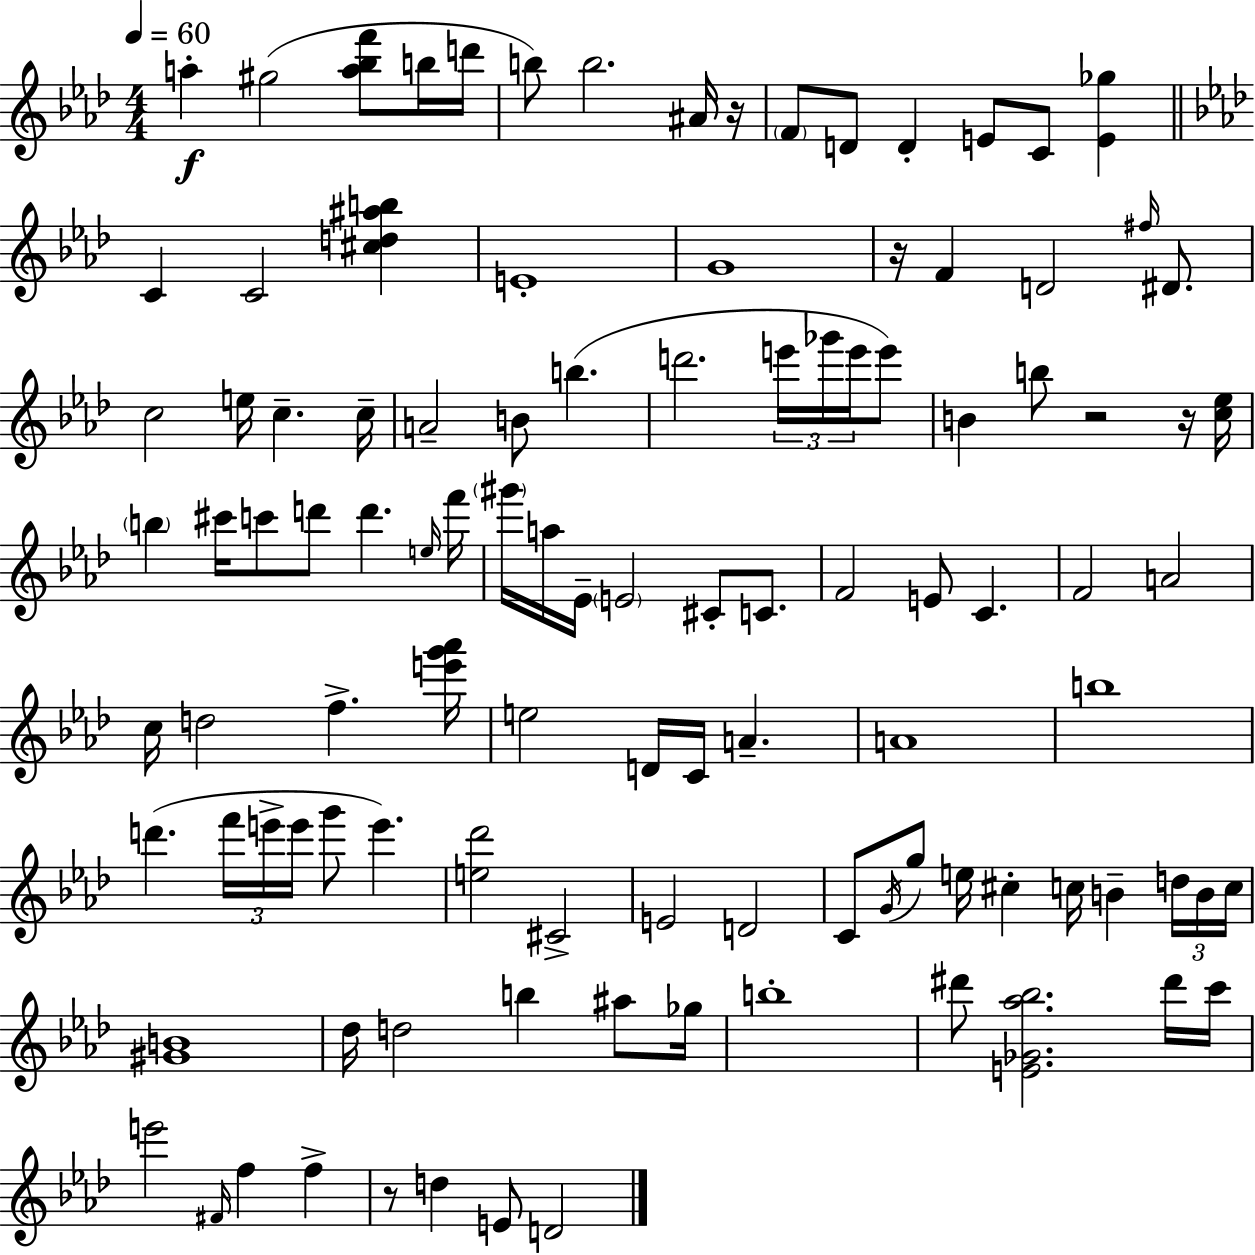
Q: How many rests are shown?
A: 5